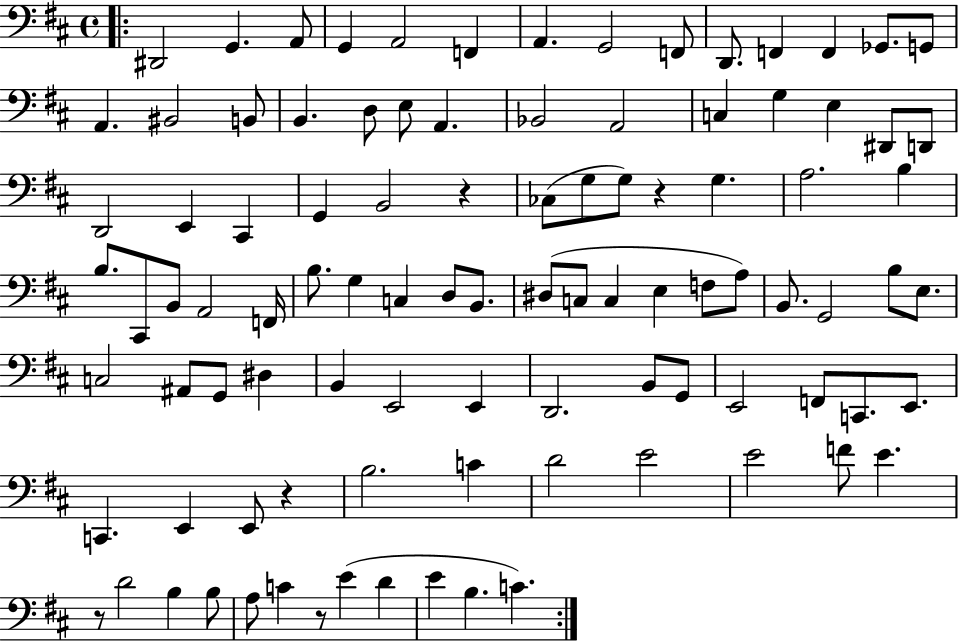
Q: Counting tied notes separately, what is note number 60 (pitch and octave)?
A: C3